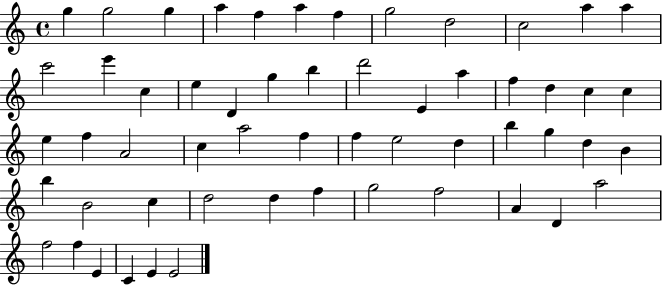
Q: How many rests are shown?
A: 0